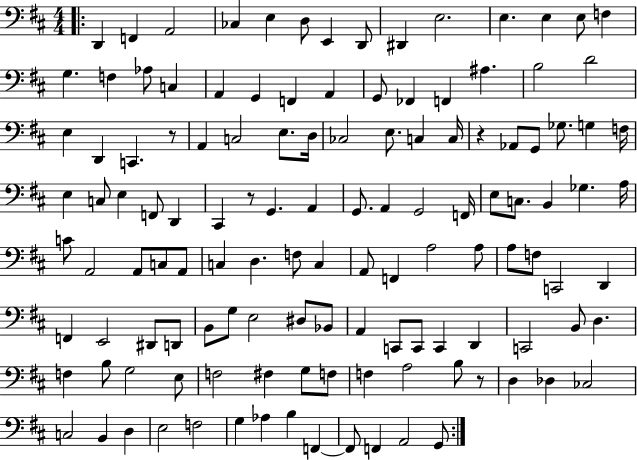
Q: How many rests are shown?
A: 4